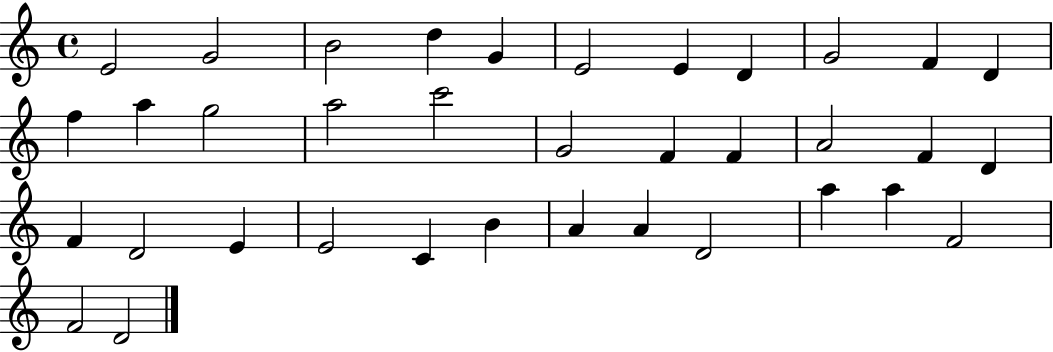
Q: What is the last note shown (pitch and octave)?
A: D4